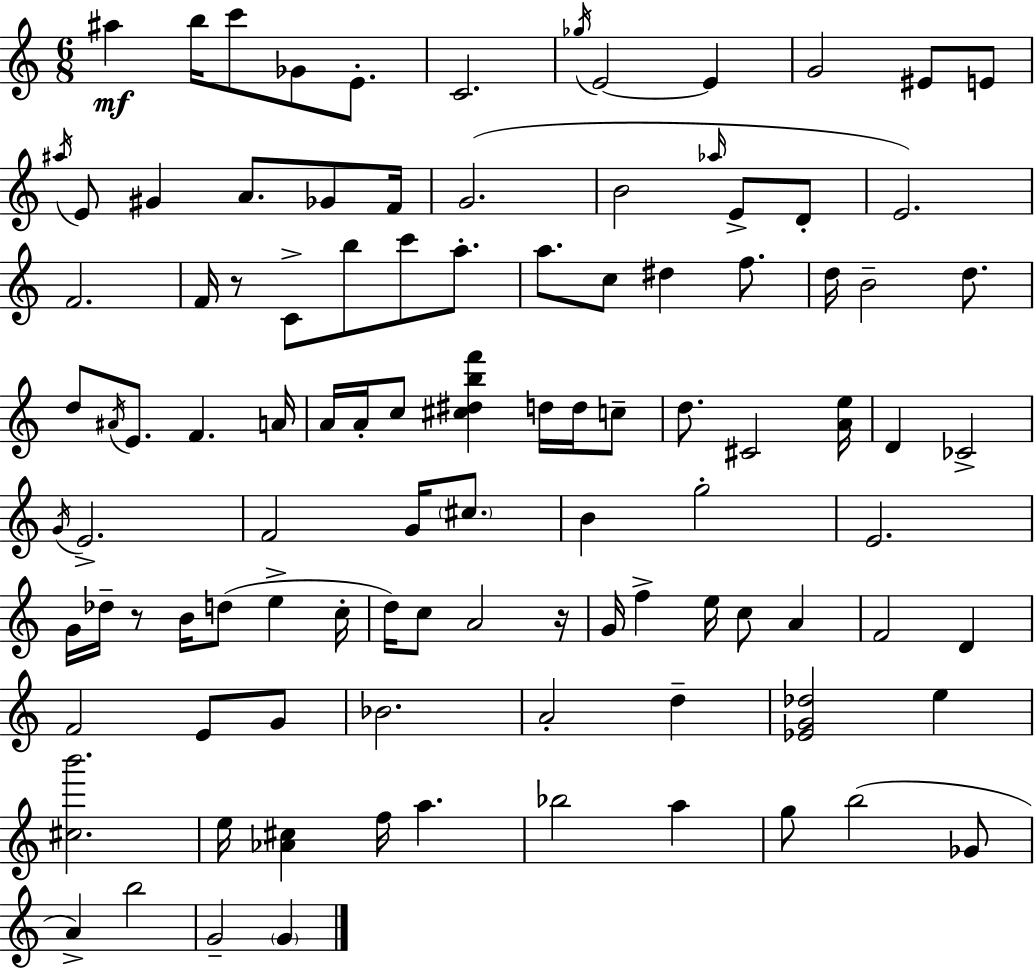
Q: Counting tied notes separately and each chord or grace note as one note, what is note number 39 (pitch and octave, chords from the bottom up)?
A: A#4